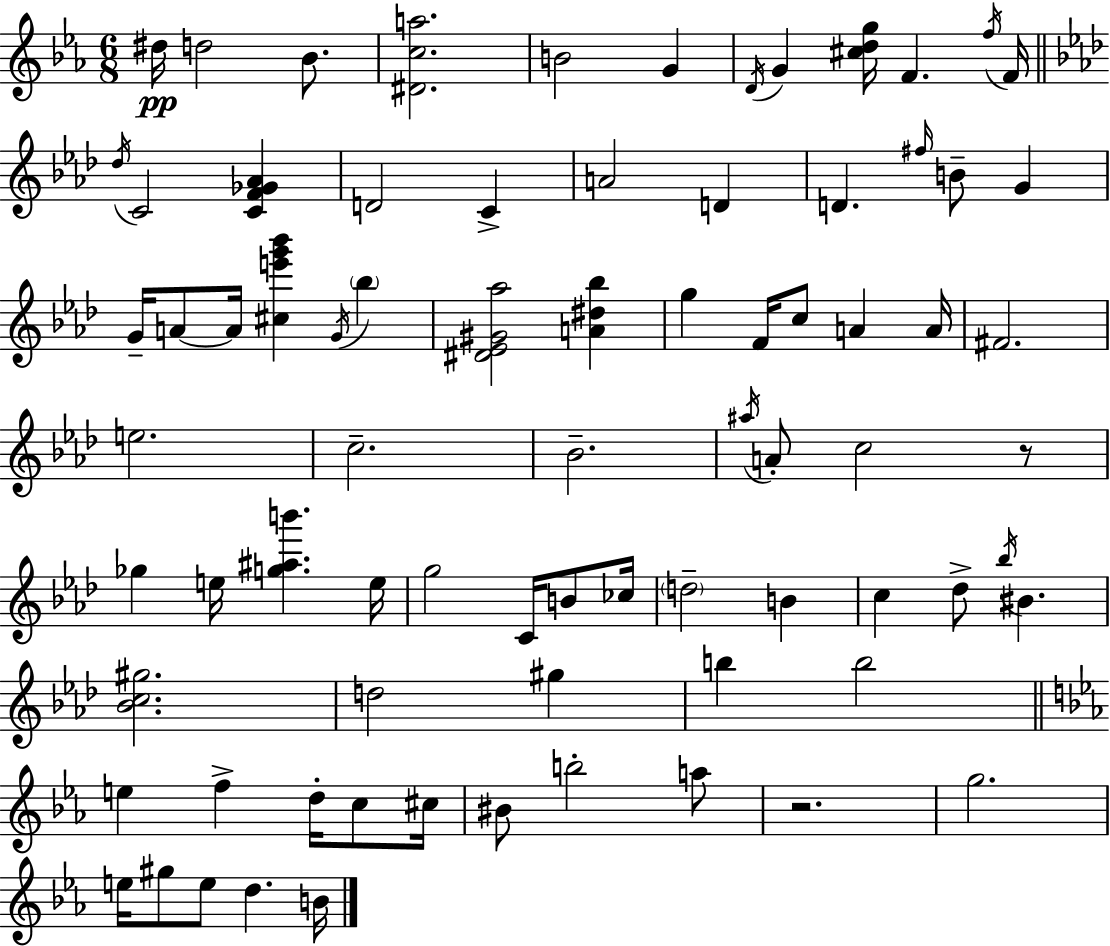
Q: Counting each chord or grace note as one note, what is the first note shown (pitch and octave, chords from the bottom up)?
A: D#5